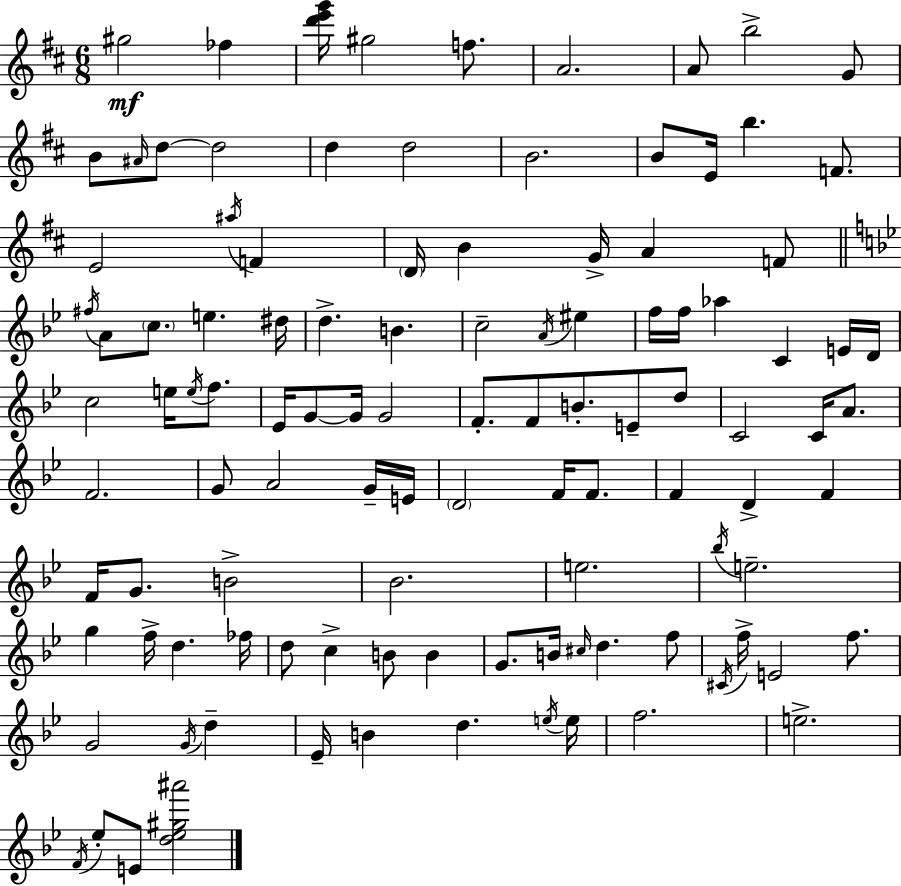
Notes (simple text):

G#5/h Fb5/q [D6,E6,G6]/s G#5/h F5/e. A4/h. A4/e B5/h G4/e B4/e {A#4/s} D5/e D5/h D5/q D5/h B4/h. B4/e E4/s B5/q. F4/e. E4/h {A#5/s} F4/q D4/s B4/q G4/s A4/q F4/e {F#5/s} A4/e C5/e. E5/q. D#5/s D5/q. B4/q. C5/h {A4/s} E#5/q F5/s F5/s Ab5/q C4/q E4/s D4/s C5/h E5/s {E5/s} F5/e. Eb4/s G4/e G4/s G4/h F4/e. F4/e B4/e. E4/e D5/e C4/h C4/s A4/e. F4/h. G4/e A4/h G4/s E4/s D4/h F4/s F4/e. F4/q D4/q F4/q F4/s G4/e. B4/h Bb4/h. E5/h. {Bb5/s} E5/h. G5/q F5/s D5/q. Fb5/s D5/e C5/q B4/e B4/q G4/e. B4/s {C#5/s} D5/q. F5/e {C#4/s} F5/s E4/h F5/e. G4/h {G4/s} D5/q Eb4/s B4/q D5/q. {E5/s} E5/s F5/h. E5/h. {F4/s} Eb5/e E4/e [D5,Eb5,G#5,A#6]/h